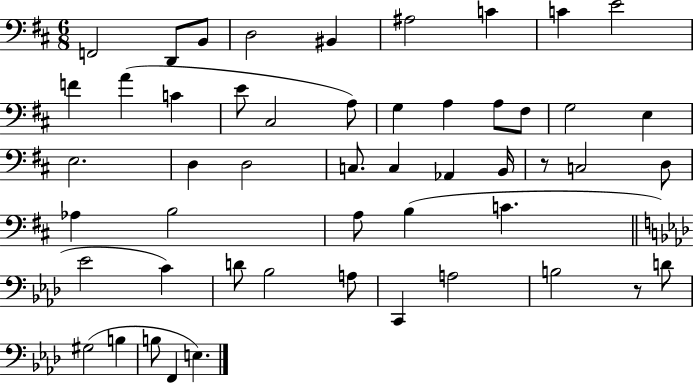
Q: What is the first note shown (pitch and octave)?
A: F2